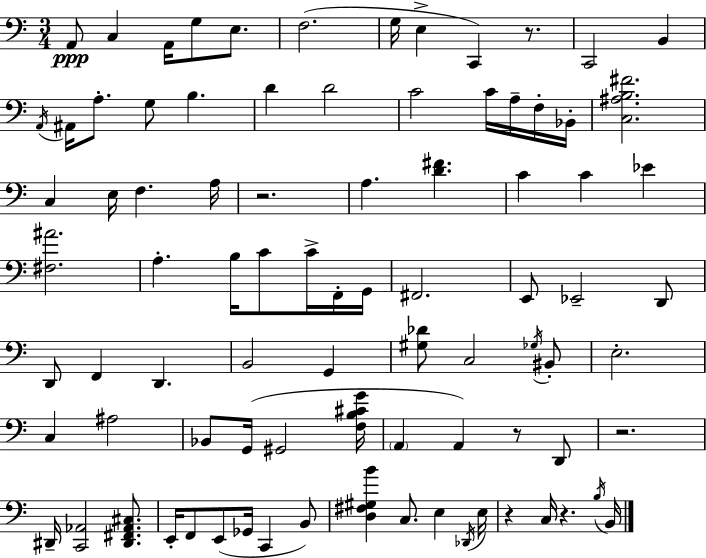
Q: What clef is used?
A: bass